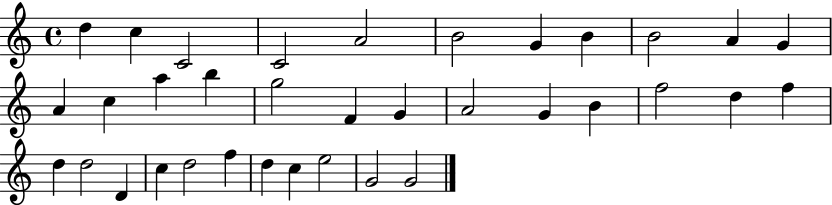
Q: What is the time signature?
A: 4/4